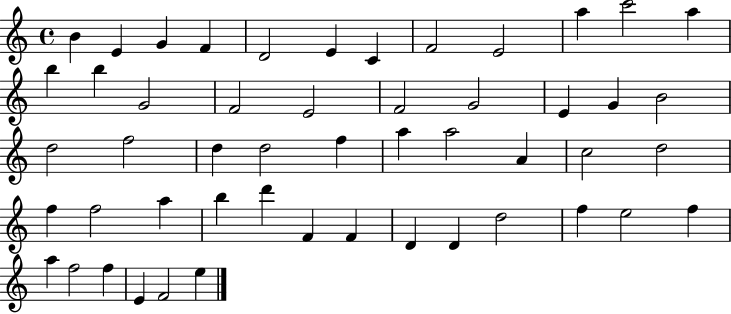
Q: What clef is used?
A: treble